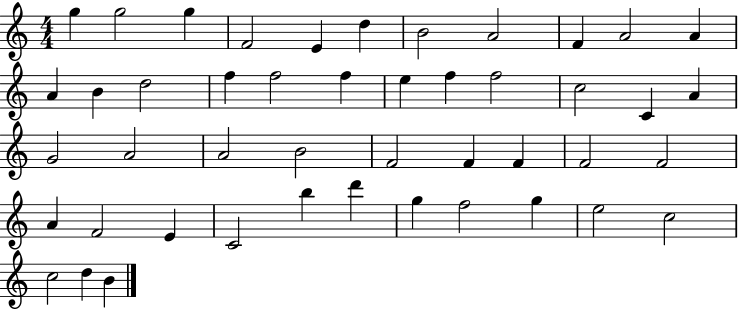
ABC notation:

X:1
T:
M:4/4
L:1/8
K:C
g2 g4 g2 | F4 E2 d2 | B4 A4 | F2 A4 A2 |
A2 B2 d4 | f2 f4 f2 | e2 f2 f4 | c4 C2 A2 |
G4 A4 | A4 B4 | F4 F2 F2 | F4 F4 |
A2 F4 E2 | C4 b2 d'2 | g2 f4 g2 | e4 c4 |
c4 d2 B2 |]